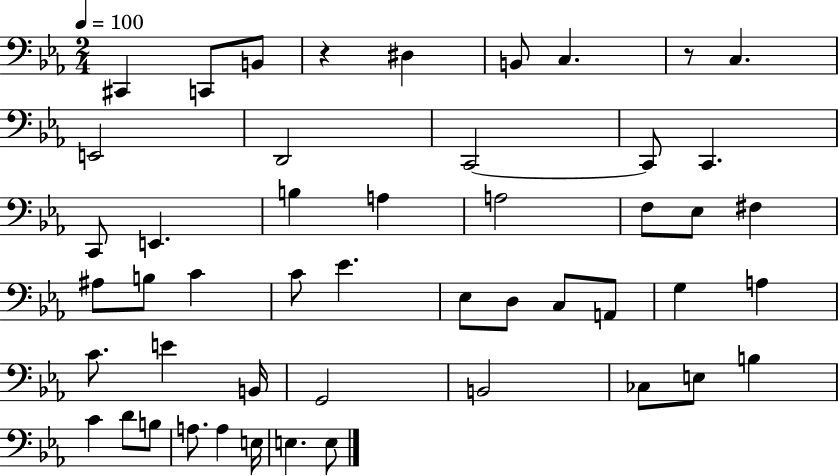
C#2/q C2/e B2/e R/q D#3/q B2/e C3/q. R/e C3/q. E2/h D2/h C2/h C2/e C2/q. C2/e E2/q. B3/q A3/q A3/h F3/e Eb3/e F#3/q A#3/e B3/e C4/q C4/e Eb4/q. Eb3/e D3/e C3/e A2/e G3/q A3/q C4/e. E4/q B2/s G2/h B2/h Cb3/e E3/e B3/q C4/q D4/e B3/e A3/e. A3/q E3/s E3/q. E3/e